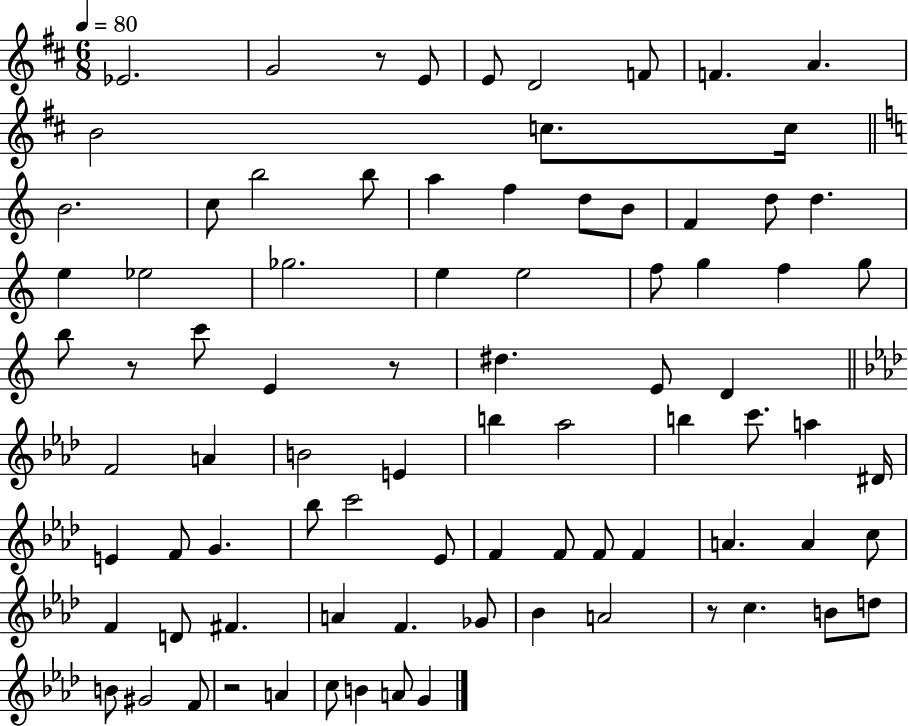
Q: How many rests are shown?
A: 5